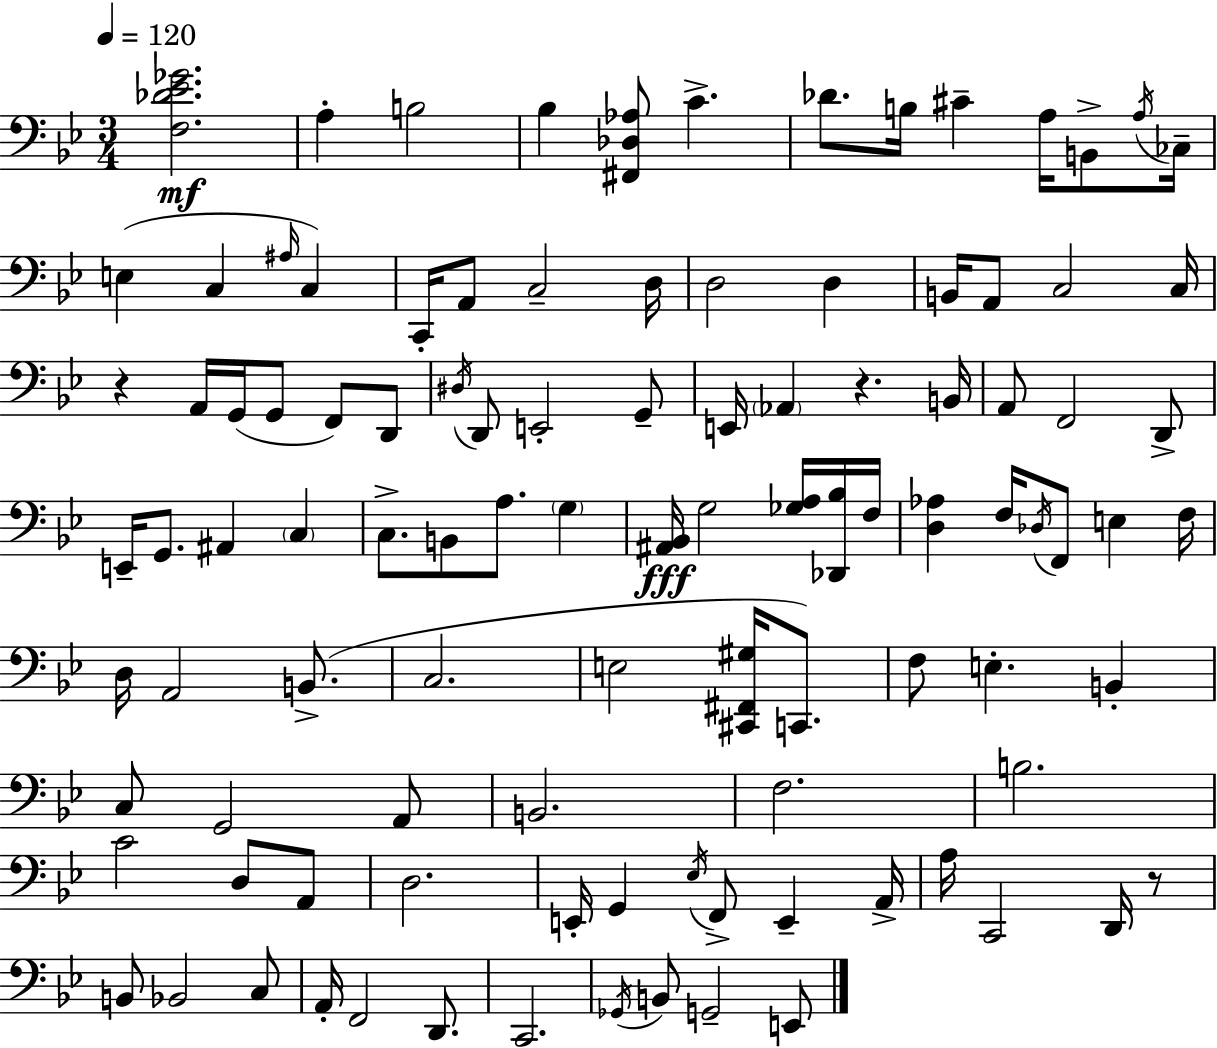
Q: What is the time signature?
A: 3/4